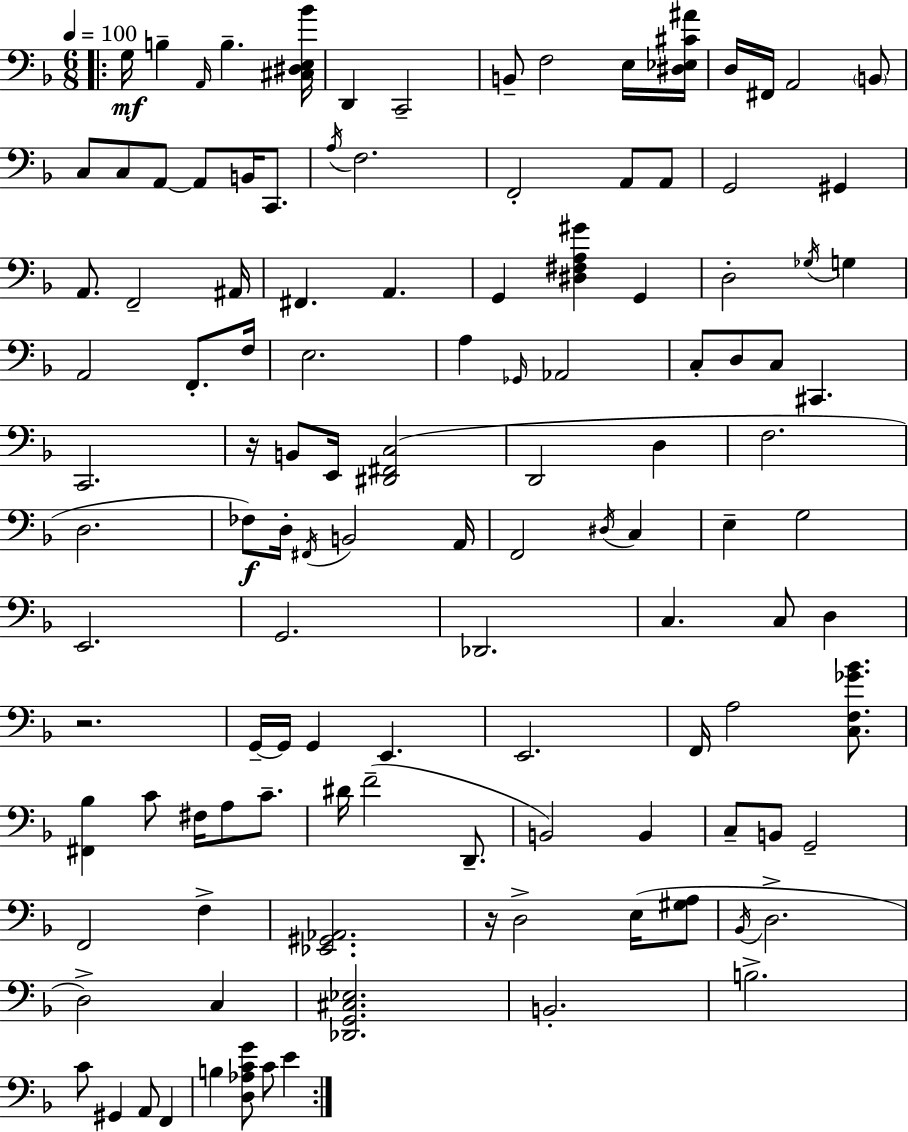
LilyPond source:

{
  \clef bass
  \numericTimeSignature
  \time 6/8
  \key d \minor
  \tempo 4 = 100
  \repeat volta 2 { \bar ".|:" g16\mf b4-- \grace { a,16 } b4.-- <cis dis e bes'>16 | d,4 c,2-- | b,8-- f2 e16 <dis ees cis' ais'>16 | d16 fis,16 a,2 \parenthesize b,8 | \break c8 c8 a,8~ a,8 b,16 c,8. | \acciaccatura { a16 } f2. | f,2-. a,8 a,8 | g,2 gis,4 | \break a,8. f,2-- ais,16 | fis,4. a,4. | g,4 <dis fis a gis'>4 g,4 | d2-. \acciaccatura { ges16 } g4 | \break a,2 f,8.-. f16 | e2. | a4 \grace { ges,16 } aes,2 | c8-. d8 c8 cis,4. | \break c,2. | r16 b,8 e,16 <dis, fis, c>2( | d,2 d4 | f2. | \break d2. | fes8\f) d16-. \acciaccatura { fis,16 } b,2 a,16 | f,2 \acciaccatura { dis16 } c4 | e4-- g2 | \break e,2. | g,2. | des,2. | c4. c8 d4 | \break r2. | g,16--~ g,16 g,4 e,4. | e,2. | f,16 a2 <c f ges' bes'>8. | \break <fis, bes>4 c'8 fis16 a8 c'8.-- | dis'16 f'2--( d,8.-- | b,2) b,4 | c8-- b,8 g,2-- | \break f,2 f4-> | <ees, gis, aes,>2. | r16 d2-> e16( <gis a>8 | \acciaccatura { bes,16 } d2.-> | \break d2->) c4 | <des, g, cis ees>2. | b,2.-. | b2.-> | \break c'8 gis,4 a,8 f,4 | b4 <d aes c' g'>8 c'8 e'4 | }
}